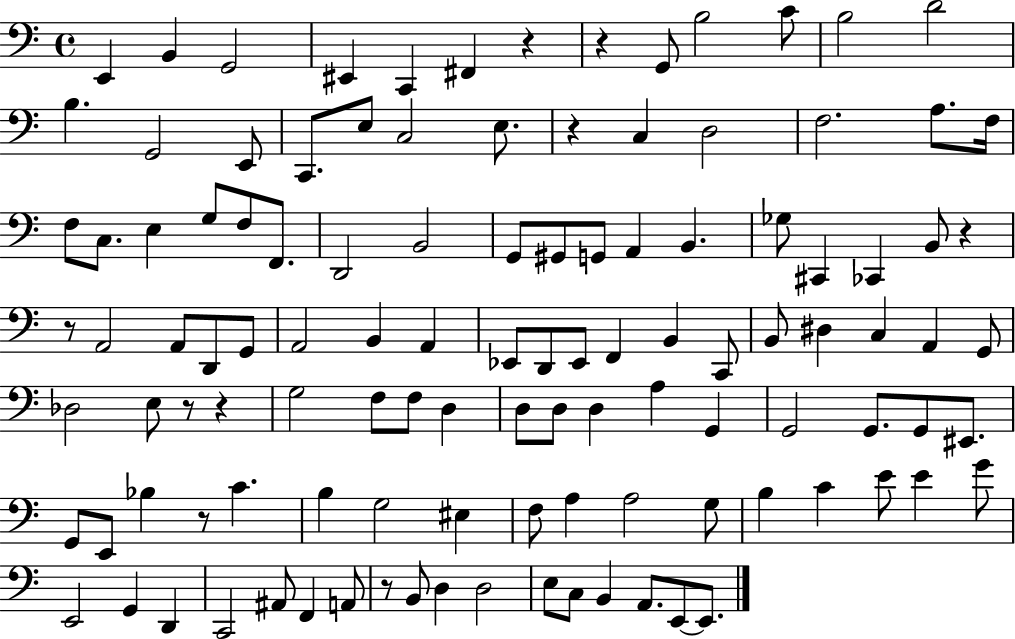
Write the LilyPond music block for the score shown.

{
  \clef bass
  \time 4/4
  \defaultTimeSignature
  \key c \major
  e,4 b,4 g,2 | eis,4 c,4 fis,4 r4 | r4 g,8 b2 c'8 | b2 d'2 | \break b4. g,2 e,8 | c,8. e8 c2 e8. | r4 c4 d2 | f2. a8. f16 | \break f8 c8. e4 g8 f8 f,8. | d,2 b,2 | g,8 gis,8 g,8 a,4 b,4. | ges8 cis,4 ces,4 b,8 r4 | \break r8 a,2 a,8 d,8 g,8 | a,2 b,4 a,4 | ees,8 d,8 ees,8 f,4 b,4 c,8 | b,8 dis4 c4 a,4 g,8 | \break des2 e8 r8 r4 | g2 f8 f8 d4 | d8 d8 d4 a4 g,4 | g,2 g,8. g,8 eis,8. | \break g,8 e,8 bes4 r8 c'4. | b4 g2 eis4 | f8 a4 a2 g8 | b4 c'4 e'8 e'4 g'8 | \break e,2 g,4 d,4 | c,2 ais,8 f,4 a,8 | r8 b,8 d4 d2 | e8 c8 b,4 a,8. e,8~ e,8. | \break \bar "|."
}